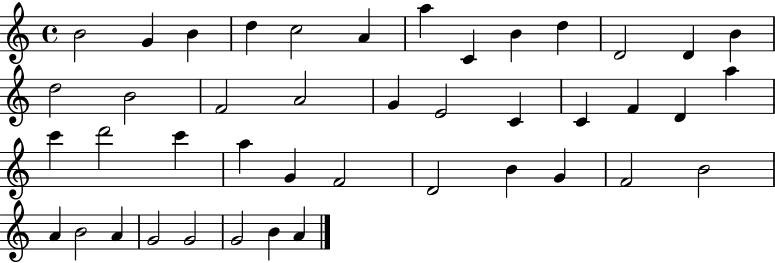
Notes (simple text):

B4/h G4/q B4/q D5/q C5/h A4/q A5/q C4/q B4/q D5/q D4/h D4/q B4/q D5/h B4/h F4/h A4/h G4/q E4/h C4/q C4/q F4/q D4/q A5/q C6/q D6/h C6/q A5/q G4/q F4/h D4/h B4/q G4/q F4/h B4/h A4/q B4/h A4/q G4/h G4/h G4/h B4/q A4/q